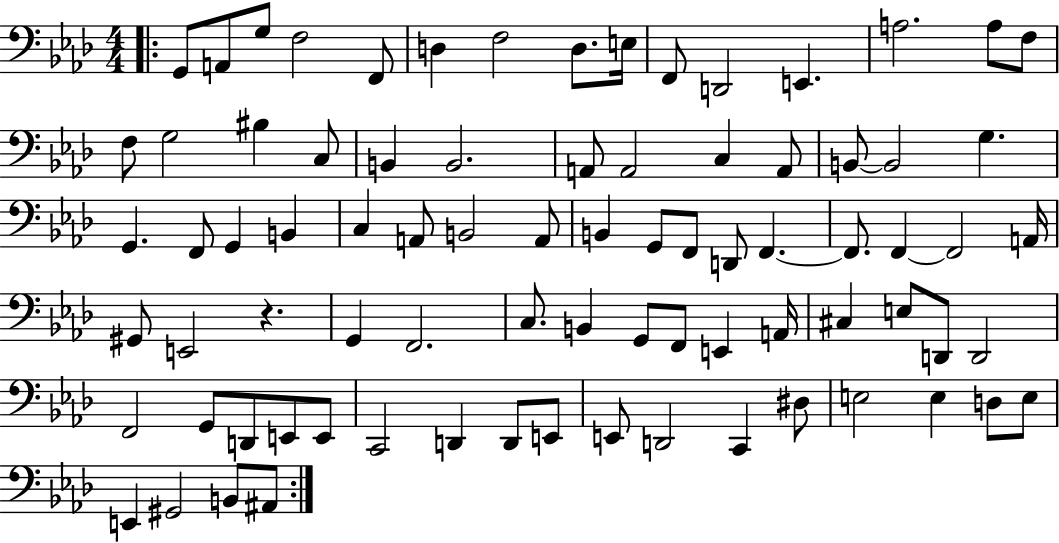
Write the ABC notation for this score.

X:1
T:
M:4/4
L:1/8
K:Ab clef=bass
|: G,, =A,, G, F,4 F,, | =D,2 F,4 =D,3/2 =E,/2 | F,, =D,,4 =E,,3 | =A,6 =A, F, |
F, G,4 ^B,2 C, | =B,,2 =B,,6 | =A,, =A,,4 C,2 =A,, | =B,,- =B,,4 G,3 |
G,,3 F,, G,,2 =B,,2 | C,2 =A,, =B,,4 =A,, | =B,,2 G,, F,, =D,, F,,3- | F,,3/2 F,,2- F,,4 =A,,/2 |
^G,, =E,,4 z3 | G,,2 F,,6 | C,3/2 =B,,2 G,, F,, =E,,2 =A,,/2 | ^C,2 =E, =D,, =D,,4 |
F,,4 G,, =D,, =E,, =E,, | C,,4 =D,,2 =D,, =E,, | =E,, =D,,4 C,,2 ^D, | =E,4 =E,2 =D, =E, |
=E,,2 ^G,,4 =B,, ^A,, :|